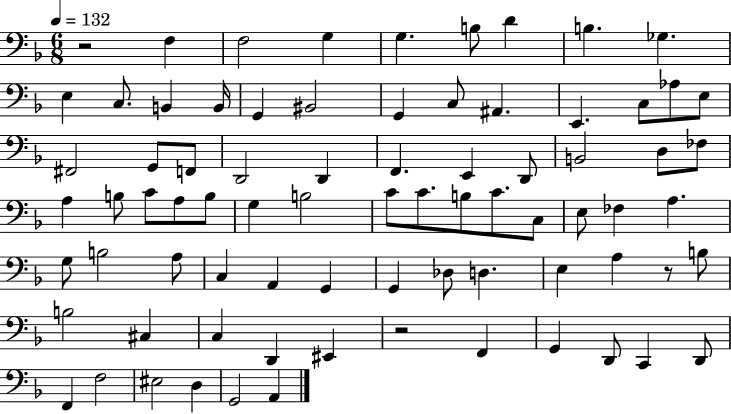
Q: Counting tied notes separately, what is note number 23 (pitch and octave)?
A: G2